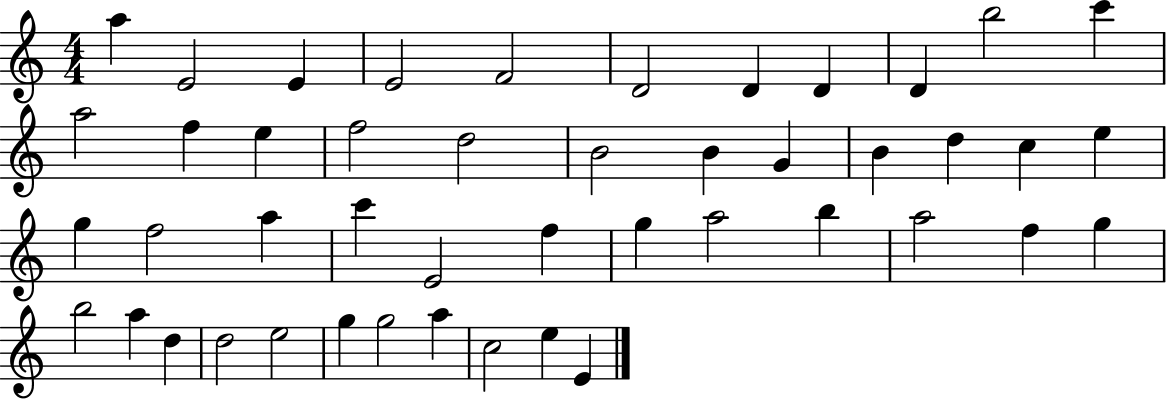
{
  \clef treble
  \numericTimeSignature
  \time 4/4
  \key c \major
  a''4 e'2 e'4 | e'2 f'2 | d'2 d'4 d'4 | d'4 b''2 c'''4 | \break a''2 f''4 e''4 | f''2 d''2 | b'2 b'4 g'4 | b'4 d''4 c''4 e''4 | \break g''4 f''2 a''4 | c'''4 e'2 f''4 | g''4 a''2 b''4 | a''2 f''4 g''4 | \break b''2 a''4 d''4 | d''2 e''2 | g''4 g''2 a''4 | c''2 e''4 e'4 | \break \bar "|."
}